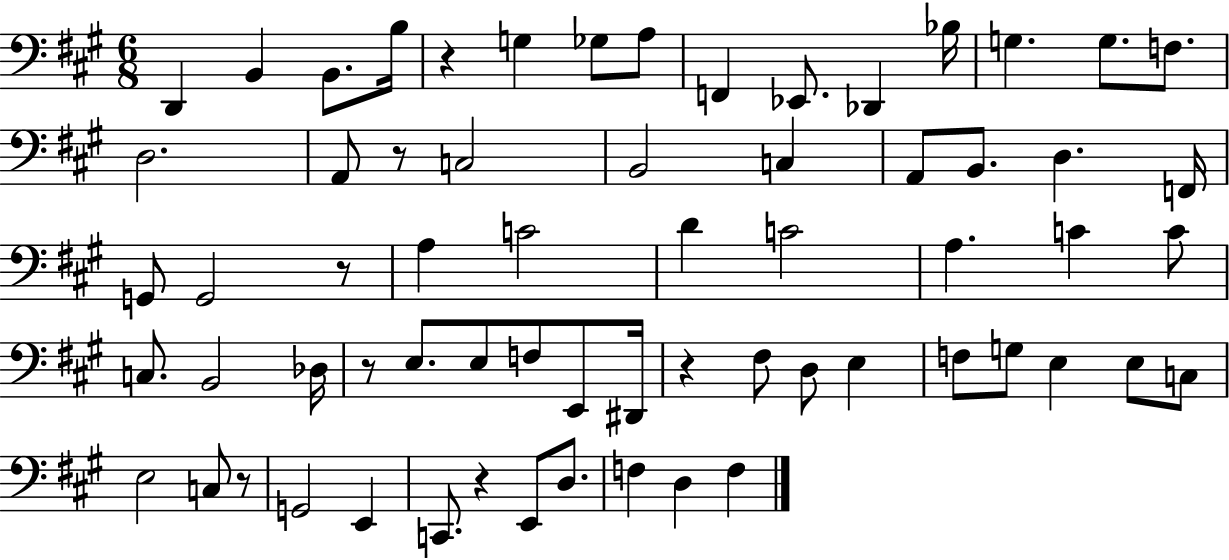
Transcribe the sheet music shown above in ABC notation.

X:1
T:
M:6/8
L:1/8
K:A clef=bass
D,,2 B,,2 B,,3/2 B,/2 | z2 =G,2 _G, A, | =F,,2 _E,,3/2 _D,,2 _B,/2 | =G,3 =G,3/2 =F,3/2 |
D,6 | A,, z =C,4 | B,,4 =C,2 | A,, B,,3/2 D,3 =F,,/2 |
=G,, =G,,4 z | A,2 =C4 | D2 =C4 | A,3 =C2 =C |
=C,3/2 B,,4 _D,/2 | z E,3/2 E, =F, E,, ^D,,/2 | z2 F, D, E,2 | =F, =G, E,2 E, =C, |
E,4 =C, z | =G,,4 E,,2 | =C,,3/2 z2 E,, D,3/2 | =F,2 D,2 =F,2 |]